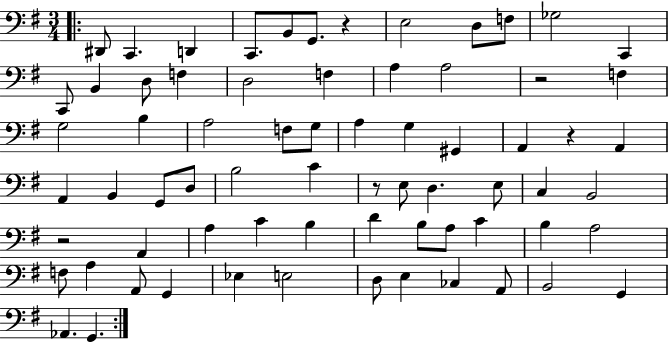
D#2/e C2/q. D2/q C2/e. B2/e G2/e. R/q E3/h D3/e F3/e Gb3/h C2/q C2/e B2/q D3/e F3/q D3/h F3/q A3/q A3/h R/h F3/q G3/h B3/q A3/h F3/e G3/e A3/q G3/q G#2/q A2/q R/q A2/q A2/q B2/q G2/e D3/e B3/h C4/q R/e E3/e D3/q. E3/e C3/q B2/h R/h A2/q A3/q C4/q B3/q D4/q B3/e A3/e C4/q B3/q A3/h F3/e A3/q A2/e G2/q Eb3/q E3/h D3/e E3/q Cb3/q A2/e B2/h G2/q Ab2/q. G2/q.